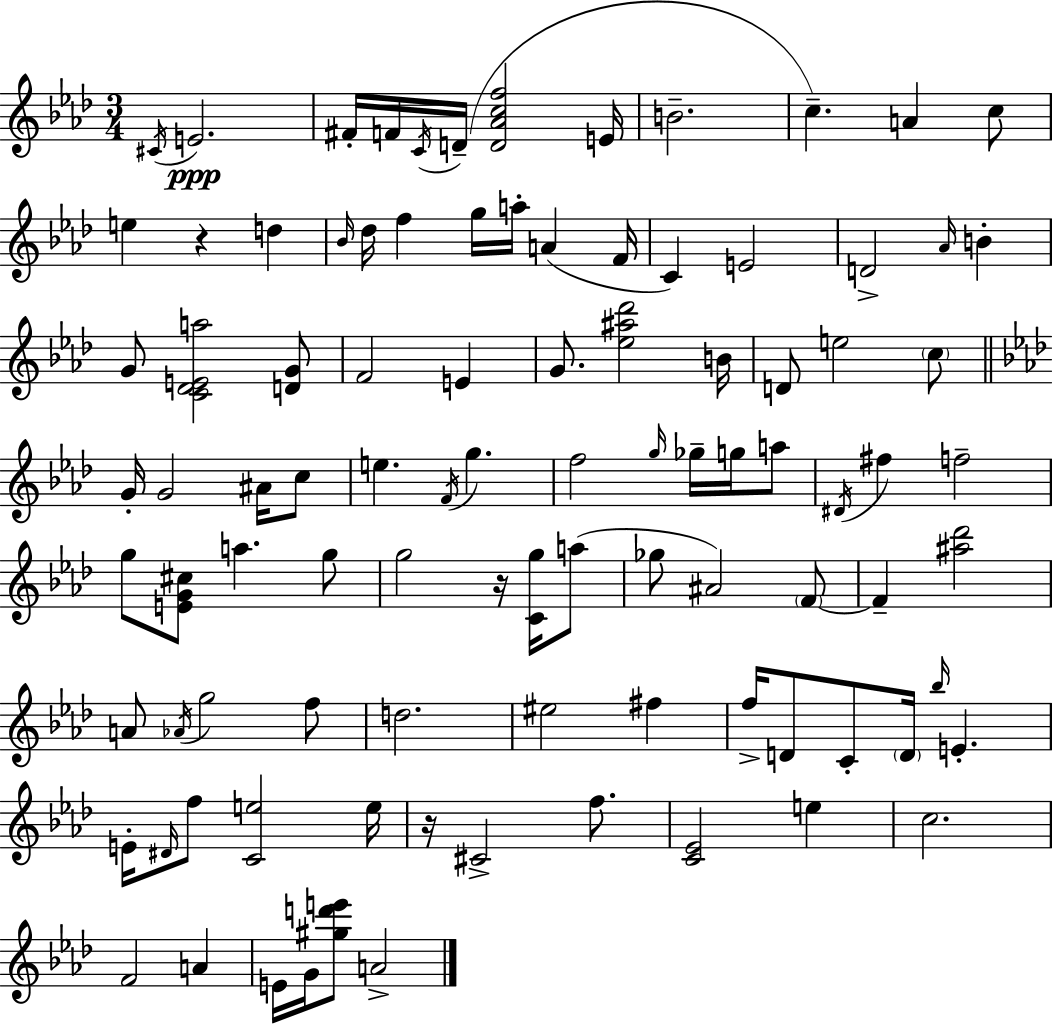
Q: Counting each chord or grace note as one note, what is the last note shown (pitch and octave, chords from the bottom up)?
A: A4